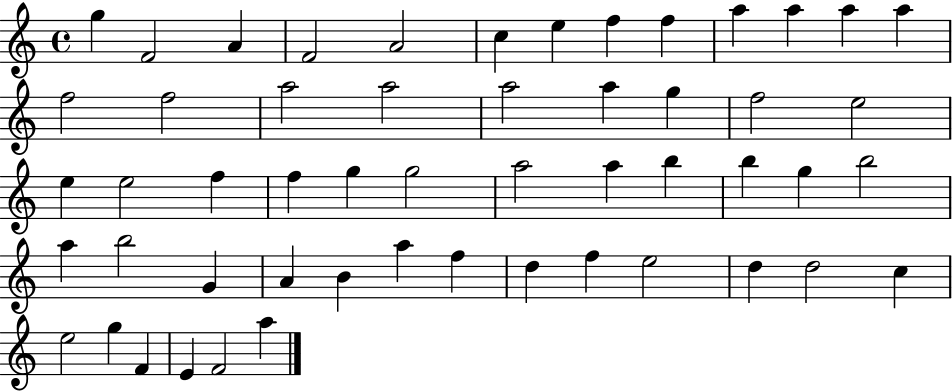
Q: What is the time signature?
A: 4/4